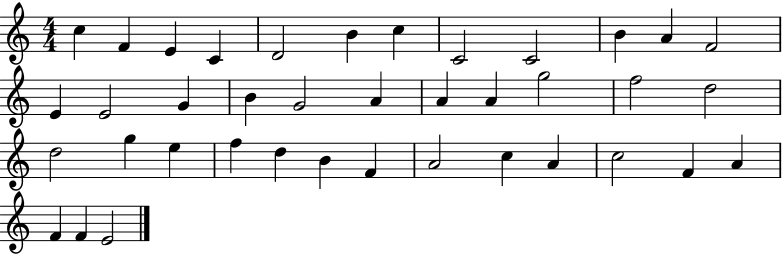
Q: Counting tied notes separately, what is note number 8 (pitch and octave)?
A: C4